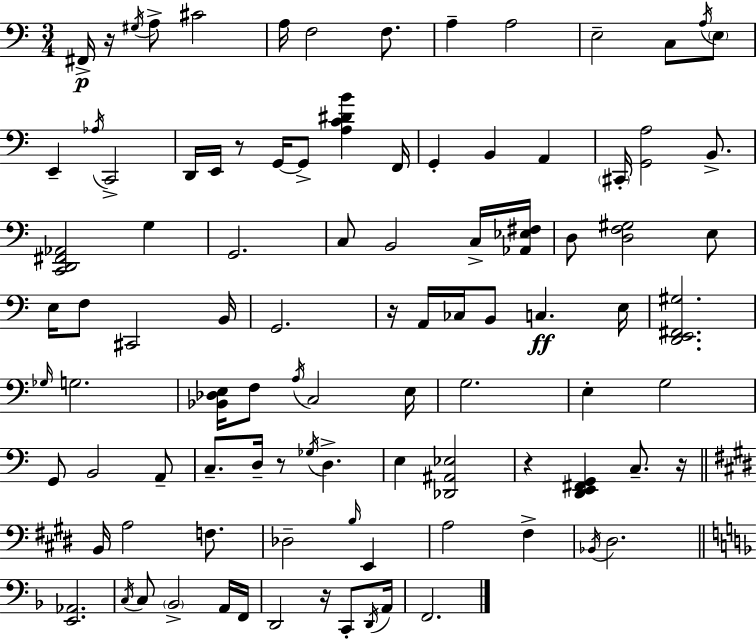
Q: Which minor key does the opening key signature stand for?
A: A minor